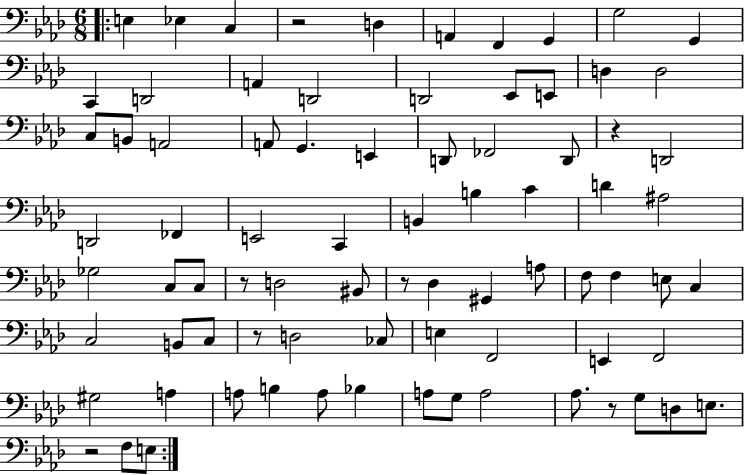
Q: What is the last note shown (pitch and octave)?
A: E3